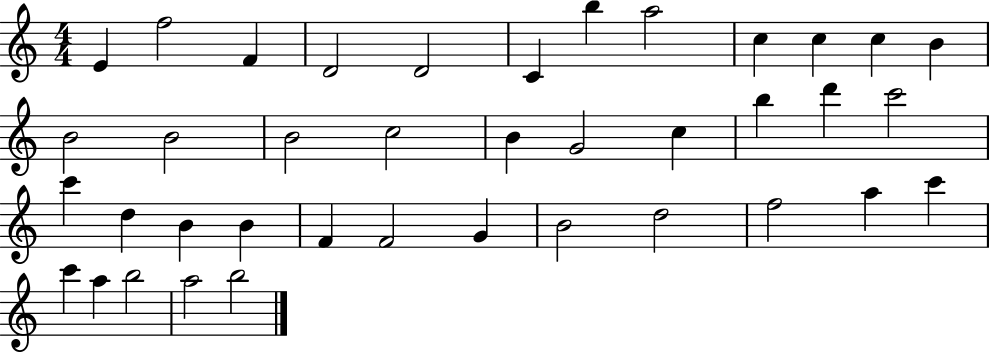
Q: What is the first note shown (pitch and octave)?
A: E4